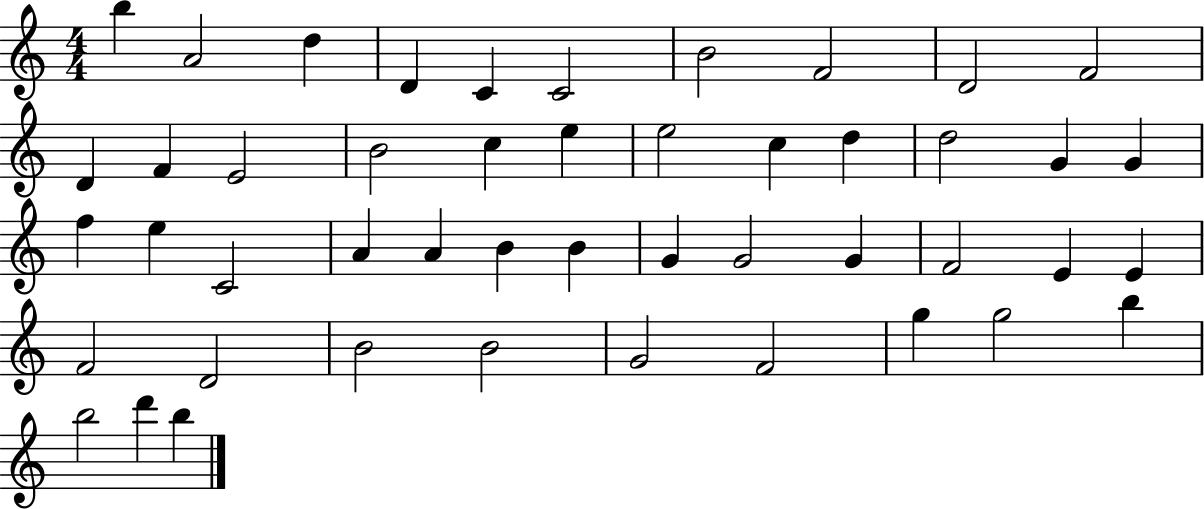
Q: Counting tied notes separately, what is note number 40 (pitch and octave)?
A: G4